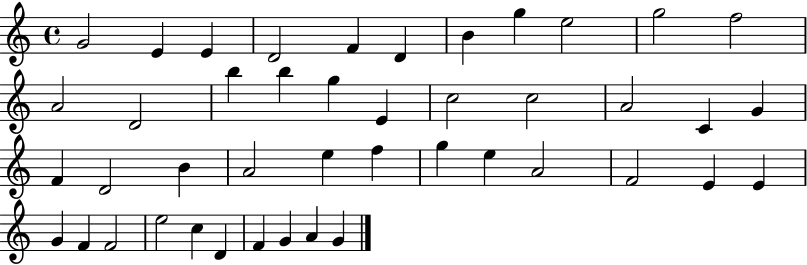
{
  \clef treble
  \time 4/4
  \defaultTimeSignature
  \key c \major
  g'2 e'4 e'4 | d'2 f'4 d'4 | b'4 g''4 e''2 | g''2 f''2 | \break a'2 d'2 | b''4 b''4 g''4 e'4 | c''2 c''2 | a'2 c'4 g'4 | \break f'4 d'2 b'4 | a'2 e''4 f''4 | g''4 e''4 a'2 | f'2 e'4 e'4 | \break g'4 f'4 f'2 | e''2 c''4 d'4 | f'4 g'4 a'4 g'4 | \bar "|."
}